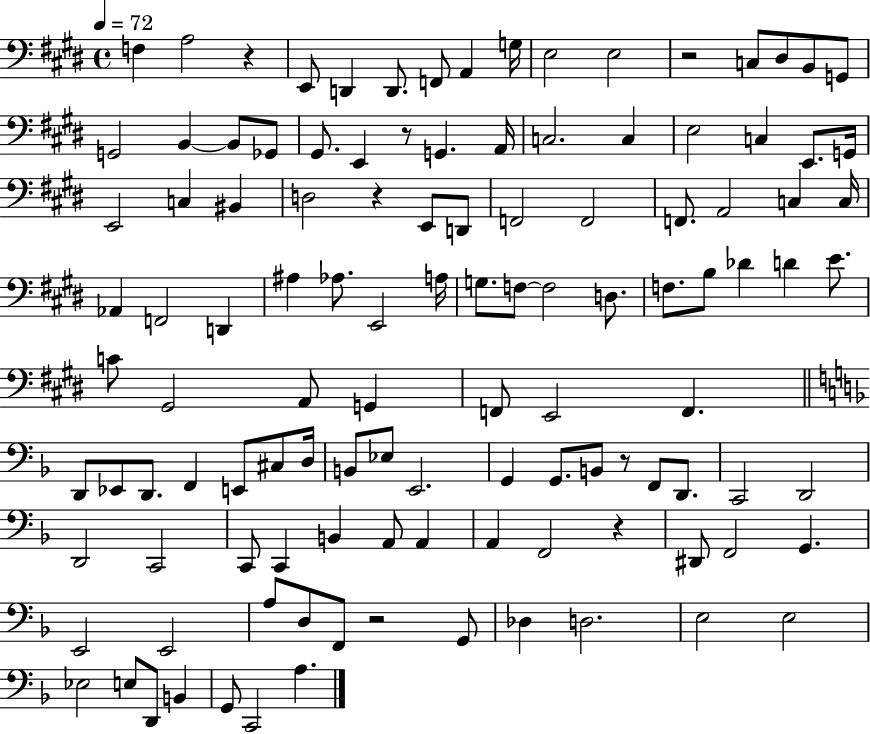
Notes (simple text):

F3/q A3/h R/q E2/e D2/q D2/e. F2/e A2/q G3/s E3/h E3/h R/h C3/e D#3/e B2/e G2/e G2/h B2/q B2/e Gb2/e G#2/e. E2/q R/e G2/q. A2/s C3/h. C3/q E3/h C3/q E2/e. G2/s E2/h C3/q B#2/q D3/h R/q E2/e D2/e F2/h F2/h F2/e. A2/h C3/q C3/s Ab2/q F2/h D2/q A#3/q Ab3/e. E2/h A3/s G3/e. F3/e F3/h D3/e. F3/e. B3/e Db4/q D4/q E4/e. C4/e G#2/h A2/e G2/q F2/e E2/h F2/q. D2/e Eb2/e D2/e. F2/q E2/e C#3/e D3/s B2/e Eb3/e E2/h. G2/q G2/e. B2/e R/e F2/e D2/e. C2/h D2/h D2/h C2/h C2/e C2/q B2/q A2/e A2/q A2/q F2/h R/q D#2/e F2/h G2/q. E2/h E2/h A3/e D3/e F2/e R/h G2/e Db3/q D3/h. E3/h E3/h Eb3/h E3/e D2/e B2/q G2/e C2/h A3/q.